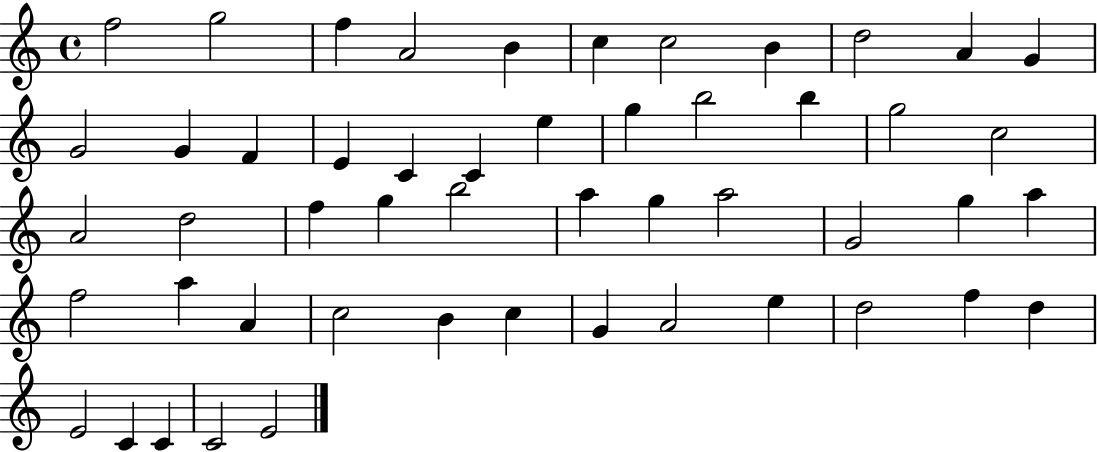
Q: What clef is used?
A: treble